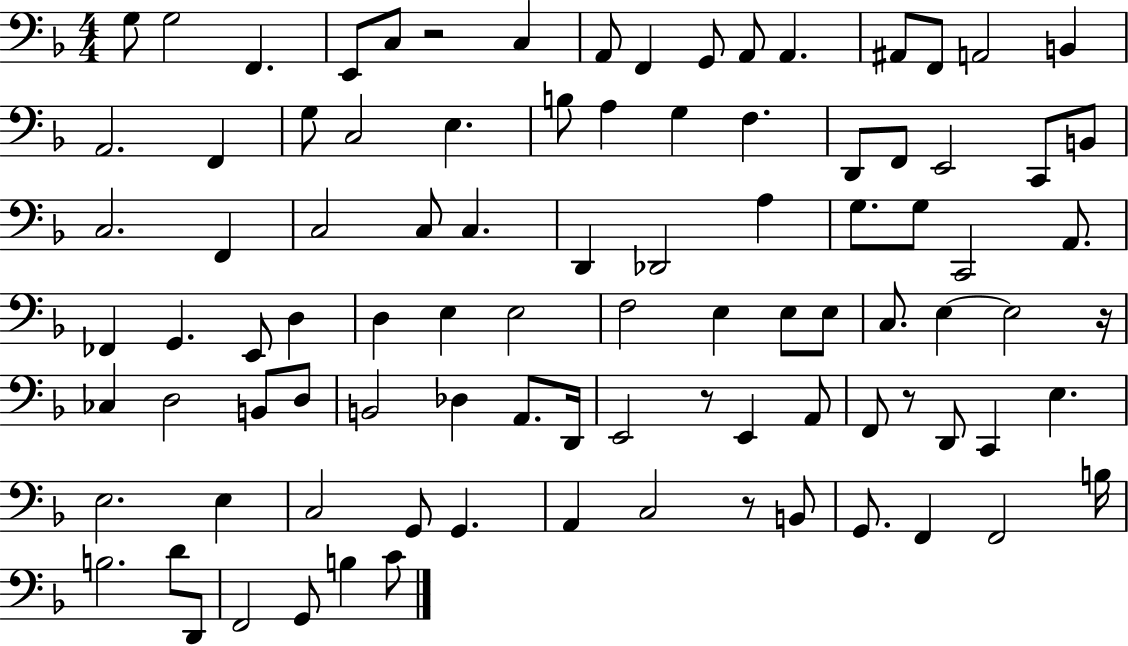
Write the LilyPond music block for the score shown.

{
  \clef bass
  \numericTimeSignature
  \time 4/4
  \key f \major
  g8 g2 f,4. | e,8 c8 r2 c4 | a,8 f,4 g,8 a,8 a,4. | ais,8 f,8 a,2 b,4 | \break a,2. f,4 | g8 c2 e4. | b8 a4 g4 f4. | d,8 f,8 e,2 c,8 b,8 | \break c2. f,4 | c2 c8 c4. | d,4 des,2 a4 | g8. g8 c,2 a,8. | \break fes,4 g,4. e,8 d4 | d4 e4 e2 | f2 e4 e8 e8 | c8. e4~ e2 r16 | \break ces4 d2 b,8 d8 | b,2 des4 a,8. d,16 | e,2 r8 e,4 a,8 | f,8 r8 d,8 c,4 e4. | \break e2. e4 | c2 g,8 g,4. | a,4 c2 r8 b,8 | g,8. f,4 f,2 b16 | \break b2. d'8 d,8 | f,2 g,8 b4 c'8 | \bar "|."
}